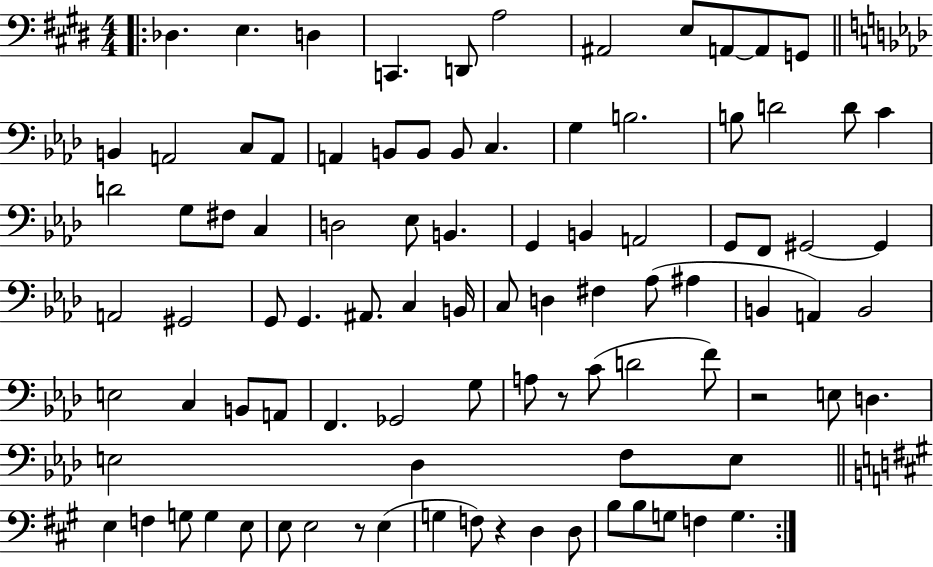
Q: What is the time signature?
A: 4/4